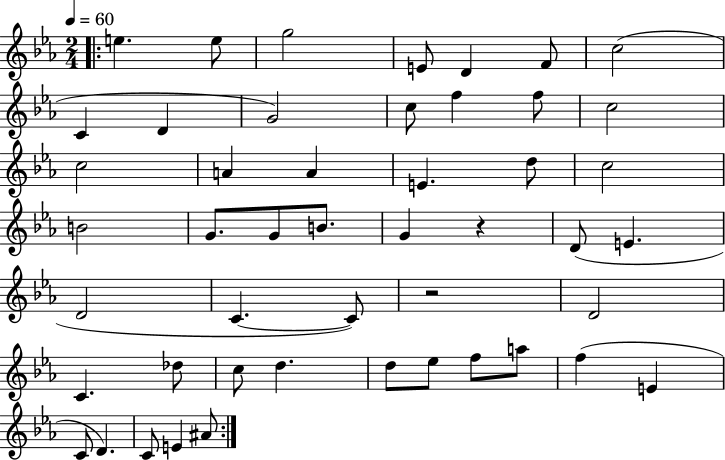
E5/q. E5/e G5/h E4/e D4/q F4/e C5/h C4/q D4/q G4/h C5/e F5/q F5/e C5/h C5/h A4/q A4/q E4/q. D5/e C5/h B4/h G4/e. G4/e B4/e. G4/q R/q D4/e E4/q. D4/h C4/q. C4/e R/h D4/h C4/q. Db5/e C5/e D5/q. D5/e Eb5/e F5/e A5/e F5/q E4/q C4/e D4/q. C4/e E4/q A#4/e